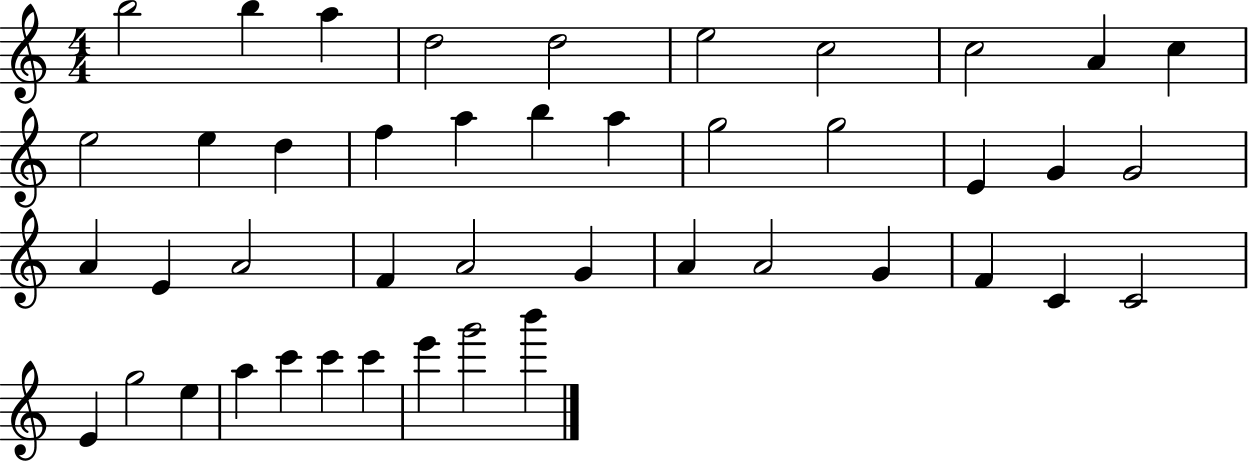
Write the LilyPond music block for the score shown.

{
  \clef treble
  \numericTimeSignature
  \time 4/4
  \key c \major
  b''2 b''4 a''4 | d''2 d''2 | e''2 c''2 | c''2 a'4 c''4 | \break e''2 e''4 d''4 | f''4 a''4 b''4 a''4 | g''2 g''2 | e'4 g'4 g'2 | \break a'4 e'4 a'2 | f'4 a'2 g'4 | a'4 a'2 g'4 | f'4 c'4 c'2 | \break e'4 g''2 e''4 | a''4 c'''4 c'''4 c'''4 | e'''4 g'''2 b'''4 | \bar "|."
}